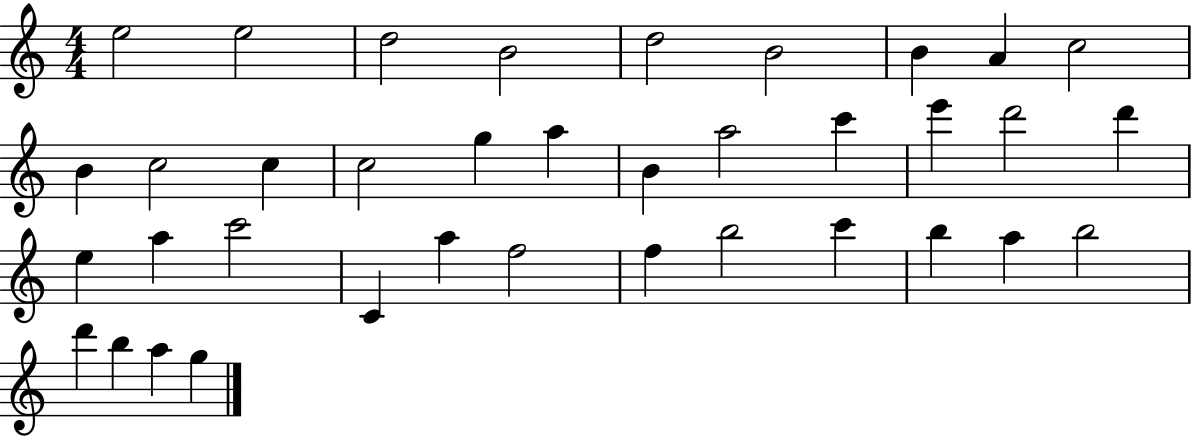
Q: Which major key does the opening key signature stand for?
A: C major